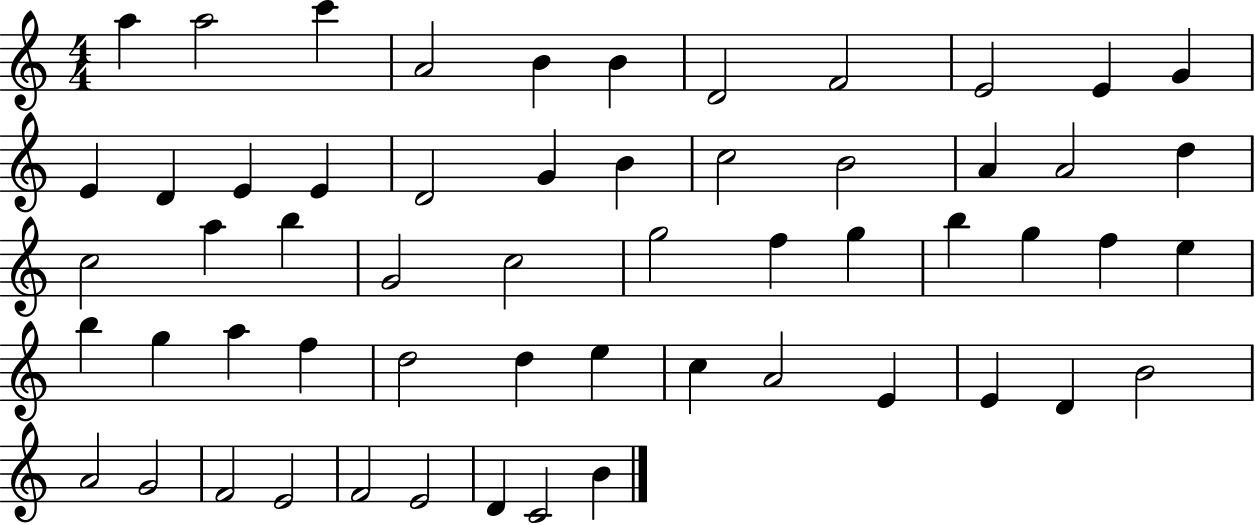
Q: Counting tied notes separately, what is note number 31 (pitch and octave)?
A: G5